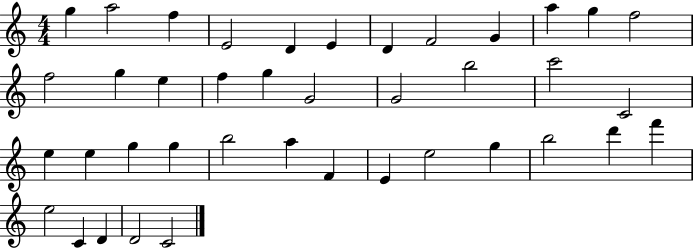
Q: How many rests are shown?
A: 0